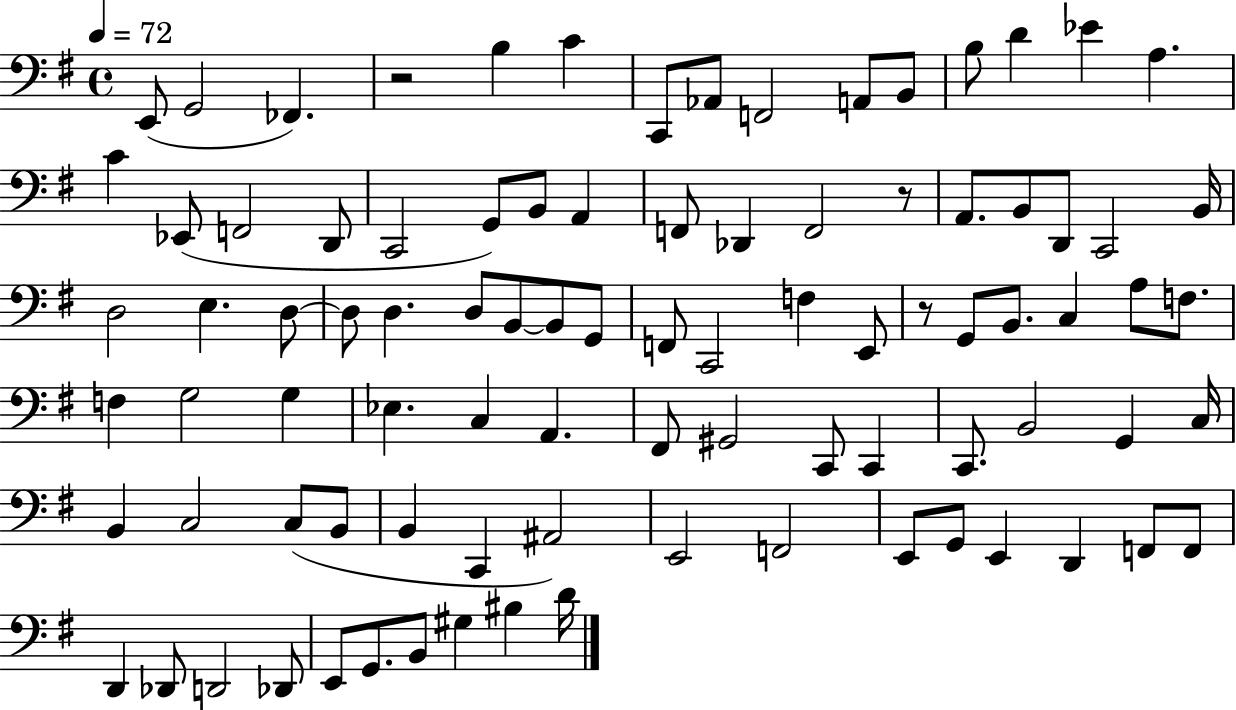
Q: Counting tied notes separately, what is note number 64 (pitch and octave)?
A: C3